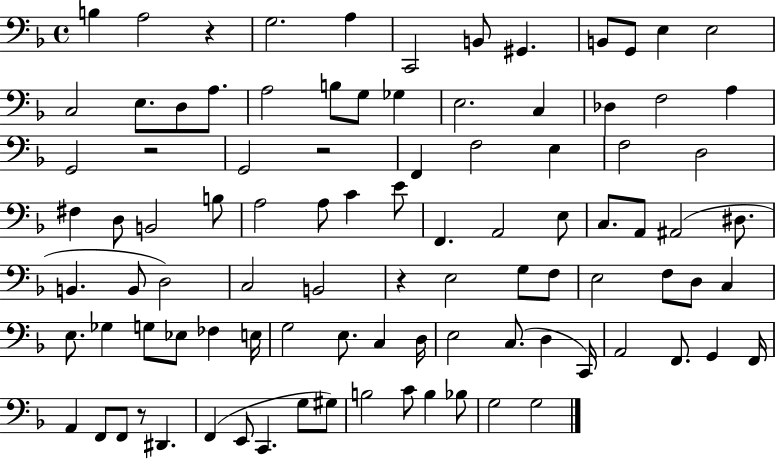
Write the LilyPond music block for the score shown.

{
  \clef bass
  \time 4/4
  \defaultTimeSignature
  \key f \major
  b4 a2 r4 | g2. a4 | c,2 b,8 gis,4. | b,8 g,8 e4 e2 | \break c2 e8. d8 a8. | a2 b8 g8 ges4 | e2. c4 | des4 f2 a4 | \break g,2 r2 | g,2 r2 | f,4 f2 e4 | f2 d2 | \break fis4 d8 b,2 b8 | a2 a8 c'4 e'8 | f,4. a,2 e8 | c8. a,8 ais,2( dis8. | \break b,4. b,8 d2) | c2 b,2 | r4 e2 g8 f8 | e2 f8 d8 c4 | \break e8. ges4 g8 ees8 fes4 e16 | g2 e8. c4 d16 | e2 c8.( d4 c,16) | a,2 f,8. g,4 f,16 | \break a,4 f,8 f,8 r8 dis,4. | f,4( e,8 c,4. g8 gis8) | b2 c'8 b4 bes8 | g2 g2 | \break \bar "|."
}